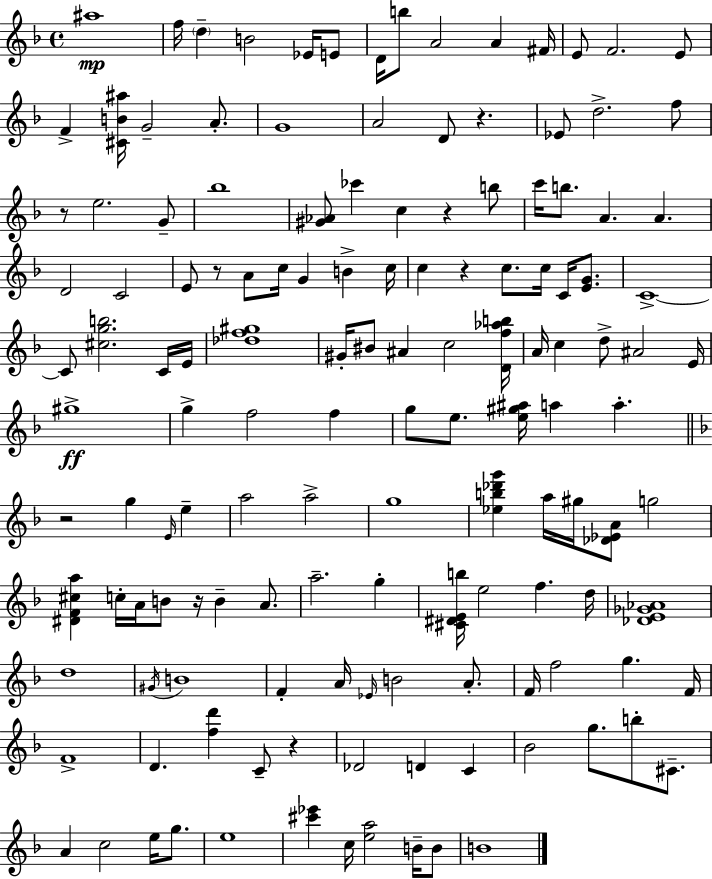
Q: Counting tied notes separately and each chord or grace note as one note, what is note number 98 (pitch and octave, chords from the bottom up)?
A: D5